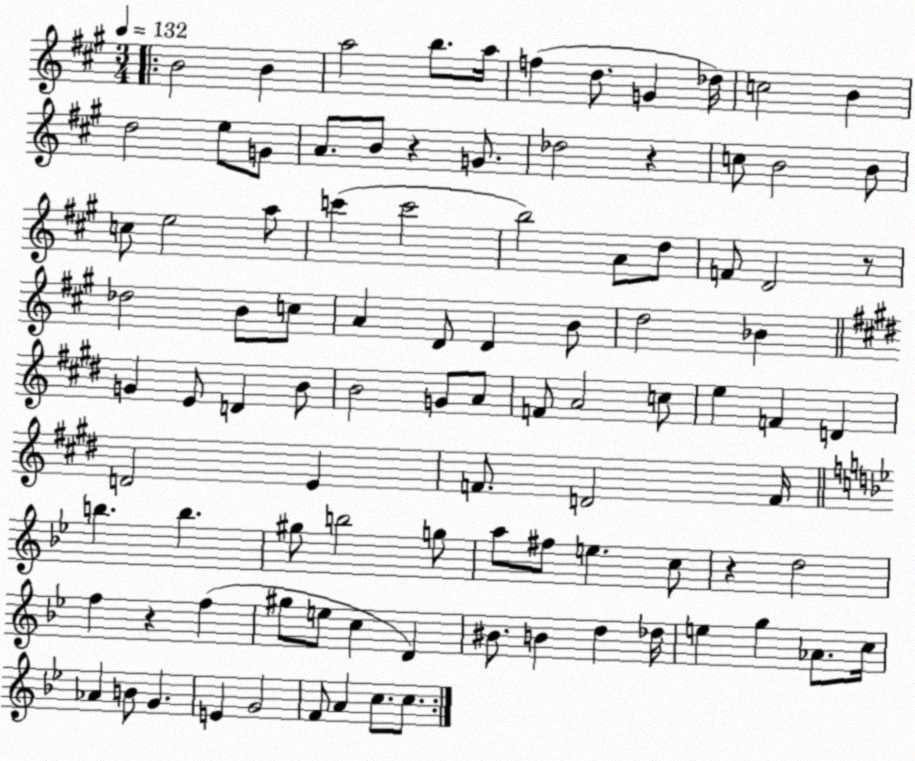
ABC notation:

X:1
T:
M:3/4
L:1/8
Q:1/4=132
K:A
|: B4 B2 | a4 b3/2 a/2 | (=f2 d3/2 =G2 _d/2) | =c4 B2 |
d4 e =G | A3/2 B z2 =G3/2 | _d4 z2 | =c B4 B |
=c e4 a | (=c'2 =c'4 | b4) A d | =F D4 z |
_d4 B =c | A2 D D2 B | d4 _B2 ||
K:E
=G2 E =D2 B | B4 =G A | =F A4 =c | e2 =F2 =D2 |
=D4 E2 | =F3/2 =D4 =F/2 ||
K:Bb
=b3 =b3 | ^g =b4 =g | a ^f =e3 c | z2 d4 |
f2 z2 (f2 | ^g =e c2 D2) | ^B3/2 =B2 d2 _d/2 | =e2 g2 _A3/2 c/2 |
_A2 =B G3 | =E2 G4 | F A2 c3/2 c3/2 :|